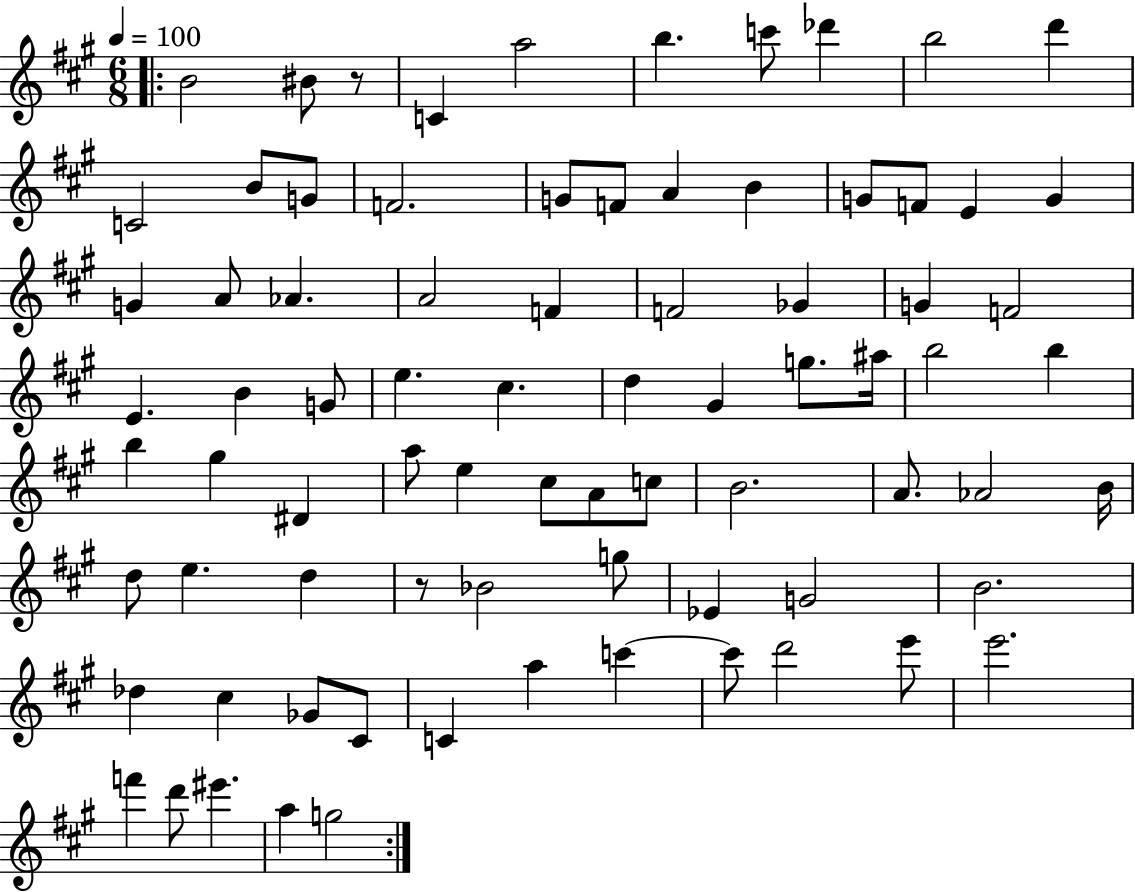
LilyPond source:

{
  \clef treble
  \numericTimeSignature
  \time 6/8
  \key a \major
  \tempo 4 = 100
  \repeat volta 2 { \bar ".|:" b'2 bis'8 r8 | c'4 a''2 | b''4. c'''8 des'''4 | b''2 d'''4 | \break c'2 b'8 g'8 | f'2. | g'8 f'8 a'4 b'4 | g'8 f'8 e'4 g'4 | \break g'4 a'8 aes'4. | a'2 f'4 | f'2 ges'4 | g'4 f'2 | \break e'4. b'4 g'8 | e''4. cis''4. | d''4 gis'4 g''8. ais''16 | b''2 b''4 | \break b''4 gis''4 dis'4 | a''8 e''4 cis''8 a'8 c''8 | b'2. | a'8. aes'2 b'16 | \break d''8 e''4. d''4 | r8 bes'2 g''8 | ees'4 g'2 | b'2. | \break des''4 cis''4 ges'8 cis'8 | c'4 a''4 c'''4~ | c'''8 d'''2 e'''8 | e'''2. | \break f'''4 d'''8 eis'''4. | a''4 g''2 | }
}